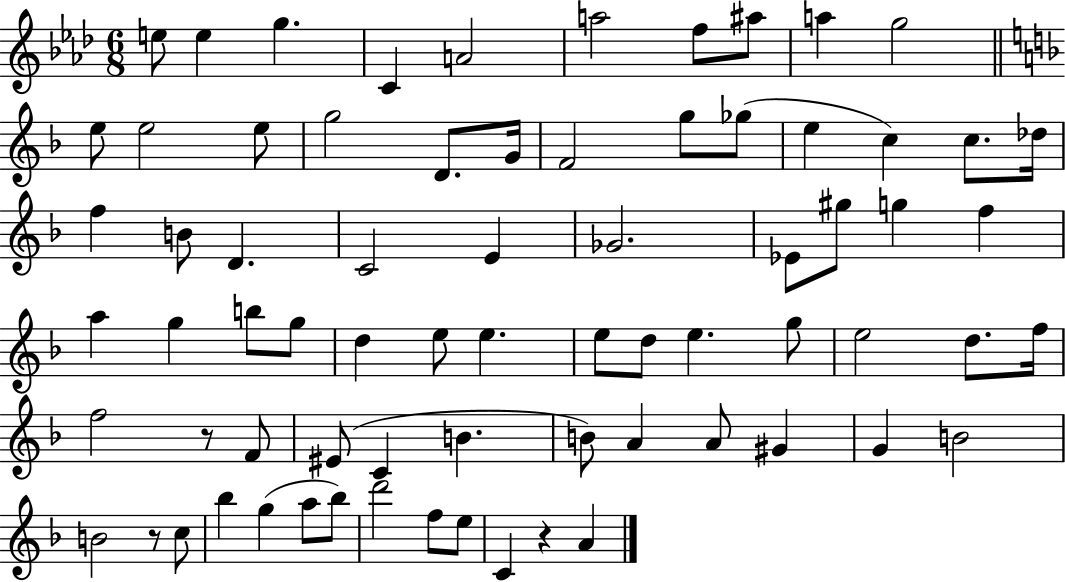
E5/e E5/q G5/q. C4/q A4/h A5/h F5/e A#5/e A5/q G5/h E5/e E5/h E5/e G5/h D4/e. G4/s F4/h G5/e Gb5/e E5/q C5/q C5/e. Db5/s F5/q B4/e D4/q. C4/h E4/q Gb4/h. Eb4/e G#5/e G5/q F5/q A5/q G5/q B5/e G5/e D5/q E5/e E5/q. E5/e D5/e E5/q. G5/e E5/h D5/e. F5/s F5/h R/e F4/e E#4/e C4/q B4/q. B4/e A4/q A4/e G#4/q G4/q B4/h B4/h R/e C5/e Bb5/q G5/q A5/e Bb5/e D6/h F5/e E5/e C4/q R/q A4/q